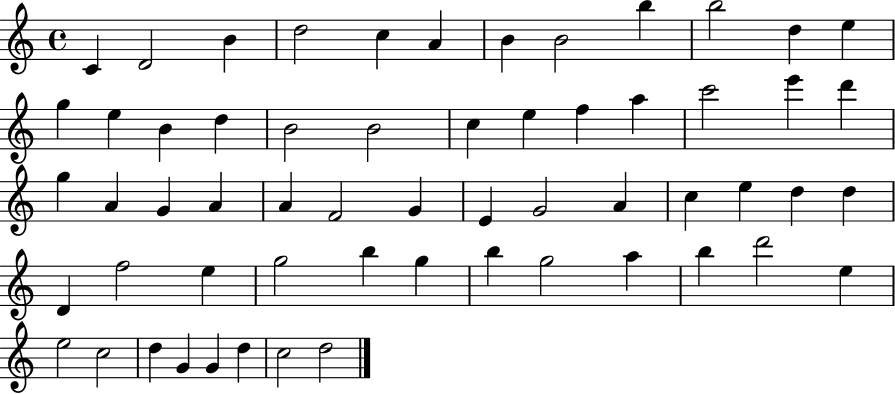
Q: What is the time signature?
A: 4/4